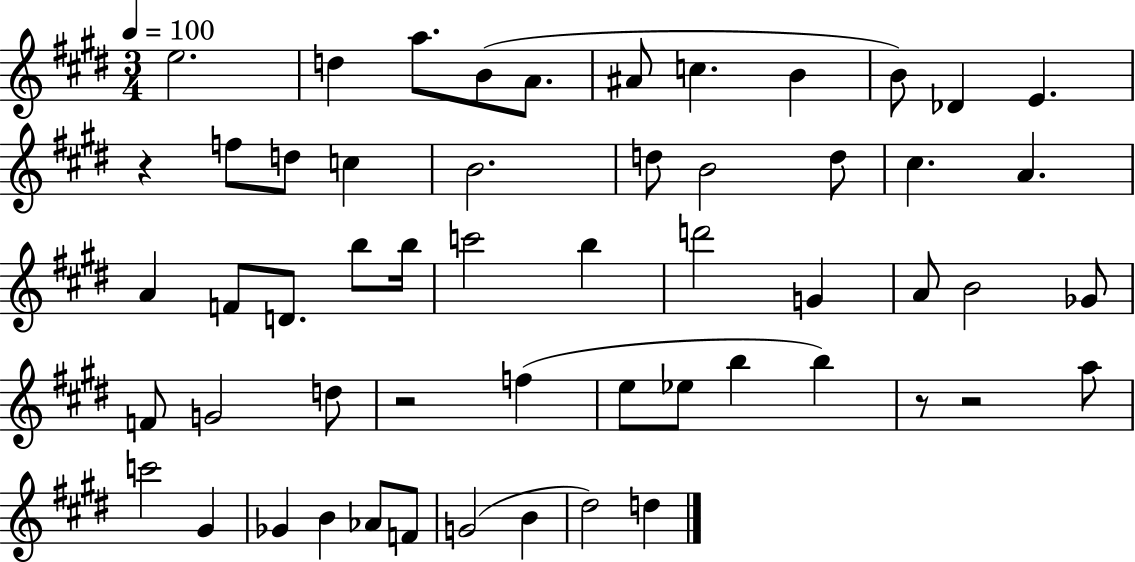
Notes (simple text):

E5/h. D5/q A5/e. B4/e A4/e. A#4/e C5/q. B4/q B4/e Db4/q E4/q. R/q F5/e D5/e C5/q B4/h. D5/e B4/h D5/e C#5/q. A4/q. A4/q F4/e D4/e. B5/e B5/s C6/h B5/q D6/h G4/q A4/e B4/h Gb4/e F4/e G4/h D5/e R/h F5/q E5/e Eb5/e B5/q B5/q R/e R/h A5/e C6/h G#4/q Gb4/q B4/q Ab4/e F4/e G4/h B4/q D#5/h D5/q